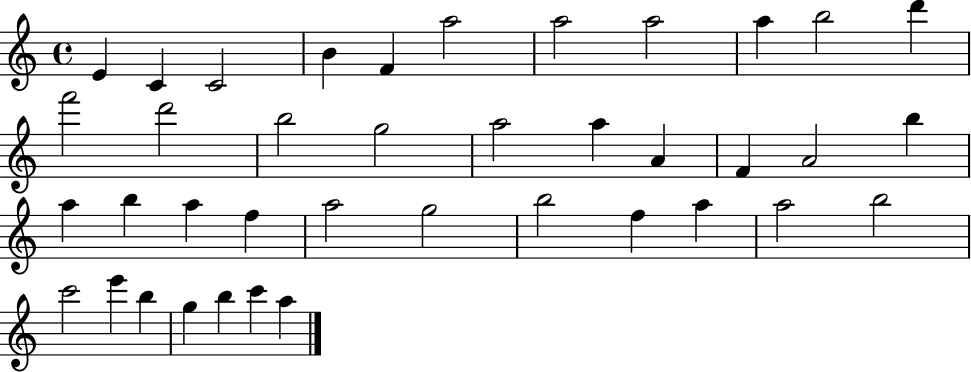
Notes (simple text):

E4/q C4/q C4/h B4/q F4/q A5/h A5/h A5/h A5/q B5/h D6/q F6/h D6/h B5/h G5/h A5/h A5/q A4/q F4/q A4/h B5/q A5/q B5/q A5/q F5/q A5/h G5/h B5/h F5/q A5/q A5/h B5/h C6/h E6/q B5/q G5/q B5/q C6/q A5/q